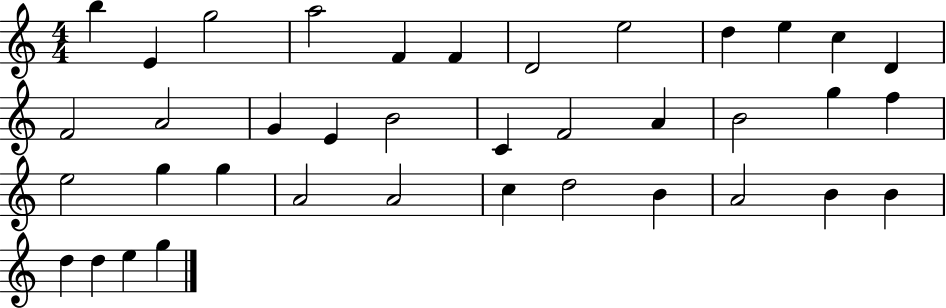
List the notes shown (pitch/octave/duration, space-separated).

B5/q E4/q G5/h A5/h F4/q F4/q D4/h E5/h D5/q E5/q C5/q D4/q F4/h A4/h G4/q E4/q B4/h C4/q F4/h A4/q B4/h G5/q F5/q E5/h G5/q G5/q A4/h A4/h C5/q D5/h B4/q A4/h B4/q B4/q D5/q D5/q E5/q G5/q